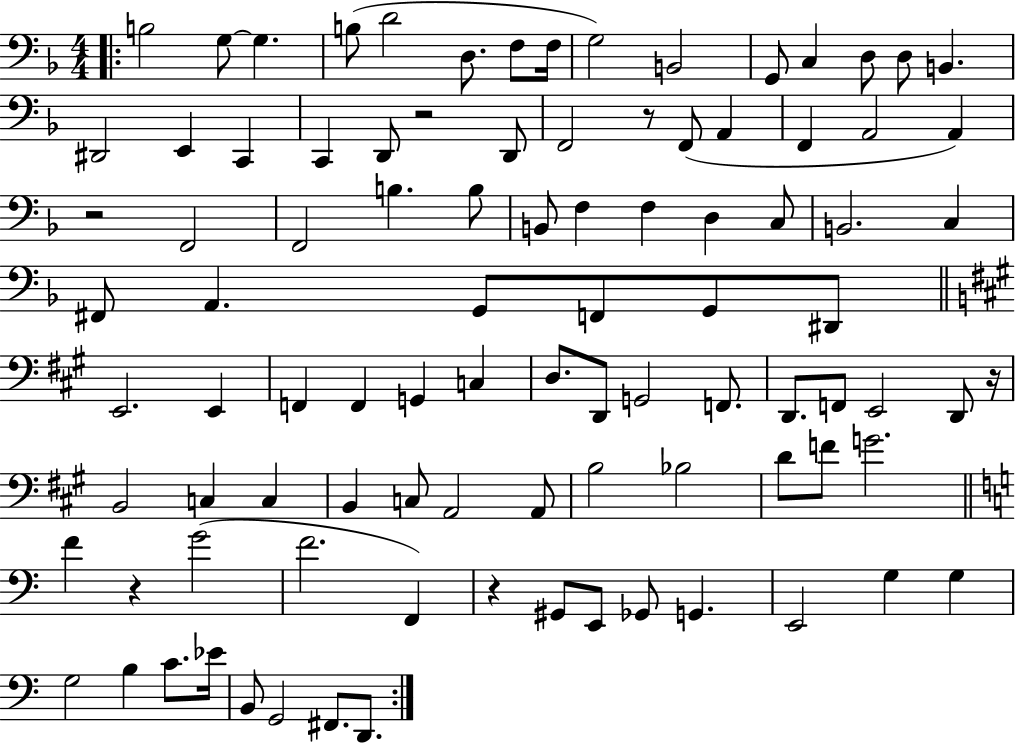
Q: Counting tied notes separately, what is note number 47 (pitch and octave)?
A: F2